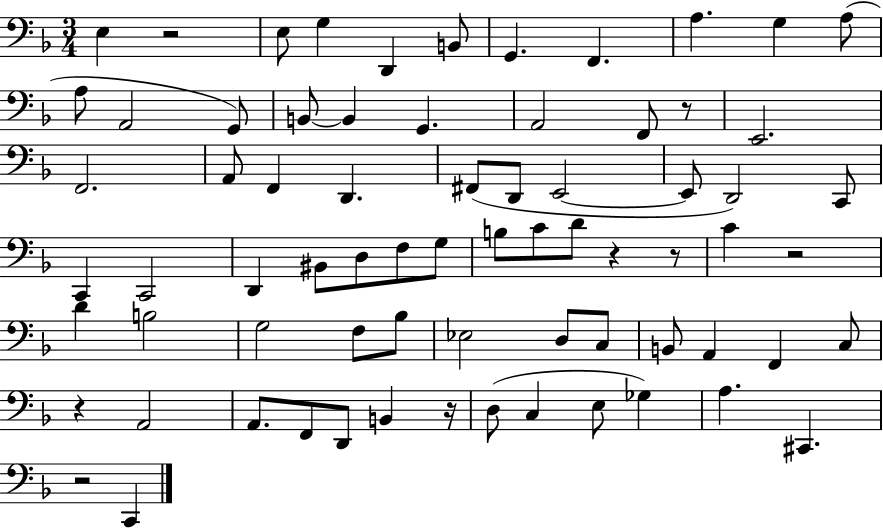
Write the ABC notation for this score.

X:1
T:
M:3/4
L:1/8
K:F clef=bass
E,2 z4 | E, G,2 D,,2 =B,, | G,,3 F,,3 | A,3 G,2 (A, |
A, A,,4 G,,) | =B,,- =B,,2 G,,3 | A,,4 F,, z | E,,6 |
F,,6 | A,, F,,2 D,,3 | (^F,, D,, E,,4- | E,, D,,4) C,, |
C,,2 C,,4 | D,,2 ^B,, D, F, G, | =B, C D z2 z | C2 z4 |
D2 =B,4 | G,4 F, B, | _E,4 D, C, | =B,, A,,2 F,,2 C, |
z2 A,,4 | A,,3/2 F,, D,, =B,,2 z/2 | (D, C,2 E, _G,2) | A,3 ^C,,3 |
z4 C,,2 |]